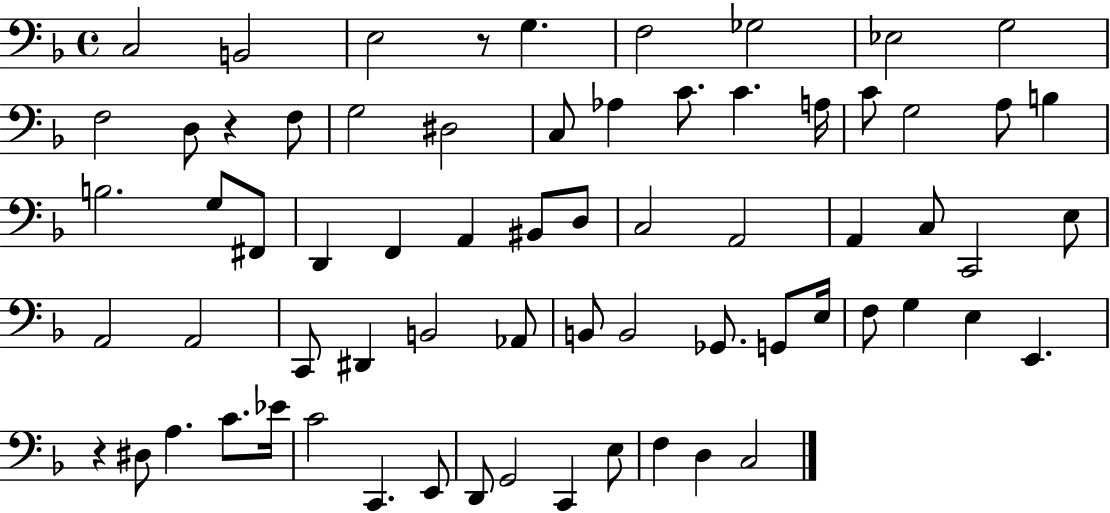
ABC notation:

X:1
T:
M:C
L:1/8
K:F clef=bass
C,4 =B,,4 | E,4 z G,3 | F,4 _G,4 | _E,4 G,4 |
F,4 D, z2 F, | G,4 ^D,4 | C, _A,2 C3/2 C3 =A,/2 | C G,4 A, =B,2 |
=B,6 G, ^F,, | D,,2 F,,2 A,,2 ^B,, D, | C,4 A,,4 | A,,2 C, C,,4 E, |
A,,4 A,,4 | C,, ^D,,2 =B,,4 _A,, | =B,, =B,,4 _G,,3/2 =G,, E,/2 | F, G,2 E,2 E,,3 |
z2 ^D, A,3 C3/2 _E/2 | C4 C,,3 E,, | D,, G,,4 C,,2 E, | F,2 D,2 C,4 |]